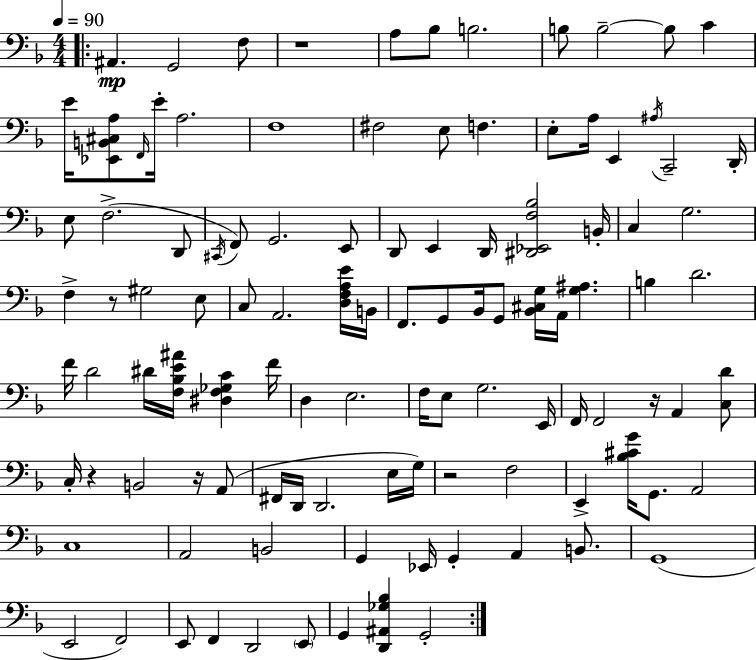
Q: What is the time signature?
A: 4/4